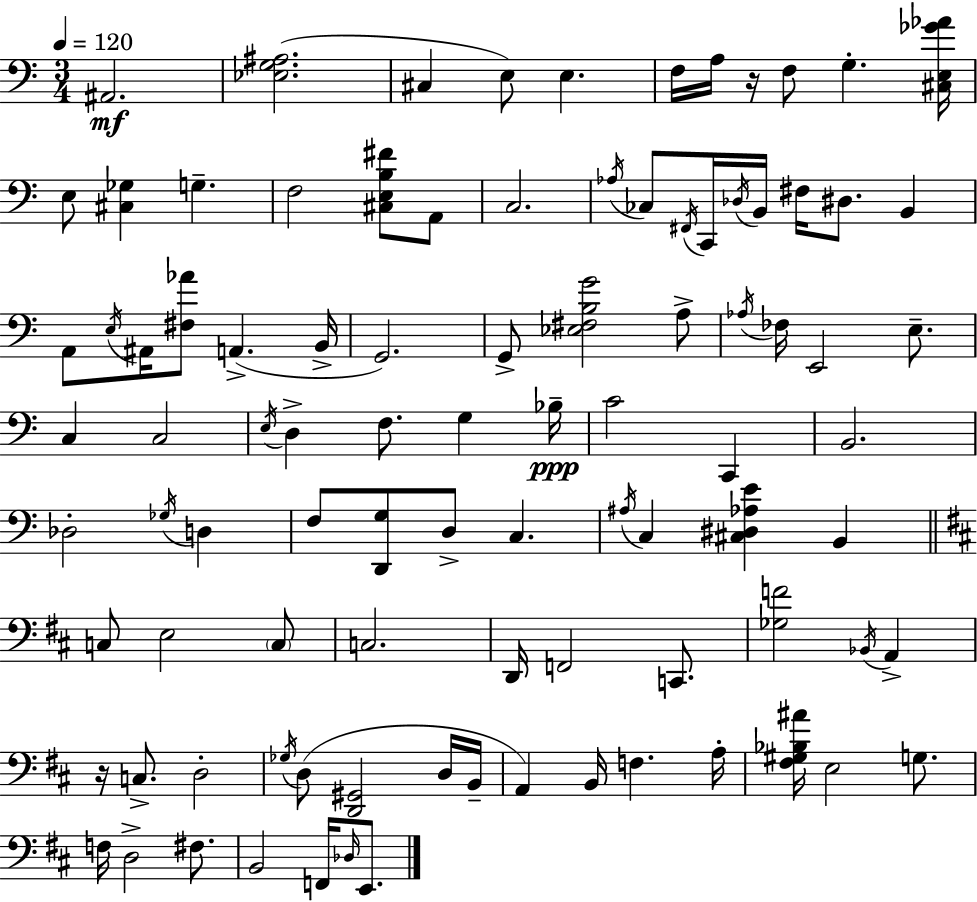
A#2/h. [Eb3,G3,A#3]/h. C#3/q E3/e E3/q. F3/s A3/s R/s F3/e G3/q. [C#3,E3,Gb4,Ab4]/s E3/e [C#3,Gb3]/q G3/q. F3/h [C#3,E3,B3,F#4]/e A2/e C3/h. {Ab3/s} Cb3/e {F#2/s} C2/s {Db3/s} B2/s F#3/s D#3/e. B2/q A2/e {E3/s} A#2/s [F#3,Ab4]/e A2/q. B2/s G2/h. G2/e [Eb3,F#3,B3,G4]/h A3/e {Ab3/s} Fb3/s E2/h E3/e. C3/q C3/h {E3/s} D3/q F3/e. G3/q Bb3/s C4/h C2/q B2/h. Db3/h {Gb3/s} D3/q F3/e [D2,G3]/e D3/e C3/q. {A#3/s} C3/q [C#3,D#3,Ab3,E4]/q B2/q C3/e E3/h C3/e C3/h. D2/s F2/h C2/e. [Gb3,F4]/h {Bb2/s} A2/q R/s C3/e. D3/h {Gb3/s} D3/e [D2,G#2]/h D3/s B2/s A2/q B2/s F3/q. A3/s [F#3,G#3,Bb3,A#4]/s E3/h G3/e. F3/s D3/h F#3/e. B2/h F2/s {Db3/s} E2/e.